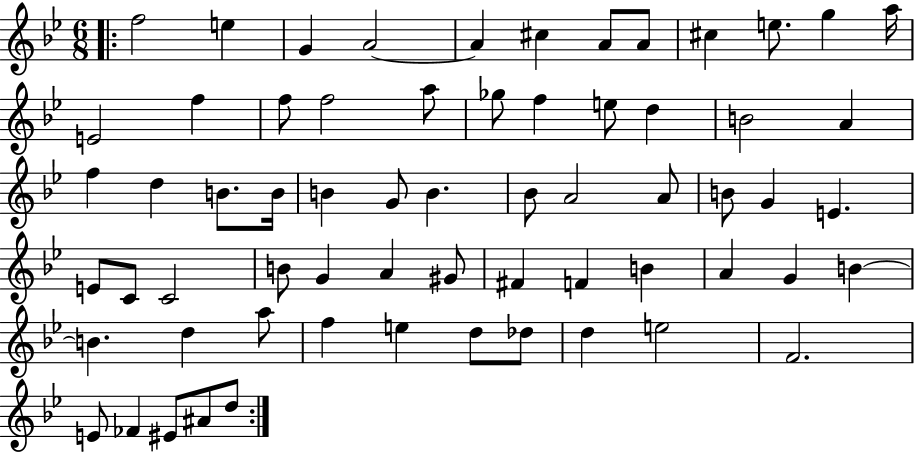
X:1
T:
M:6/8
L:1/8
K:Bb
|: f4 =e2 | G2 A4- | A2 ^c2 A A | ^c2 =e3/2 g2 a/2 |
=E4 f2 | f f4 a | _g f2 =e d2 | =B4 A2 |
f2 d2 =B3/2 =B/2 | =B2 G =B3 | B A4 A | =B G2 =E3 |
=E C C4 | =B G2 A2 ^G | ^F2 =F2 =B2 | A2 G2 =B2- |
=B3 d2 a | f2 =e2 d _d | d2 =e4 | F6 |
=E _F2 ^E ^A d :|